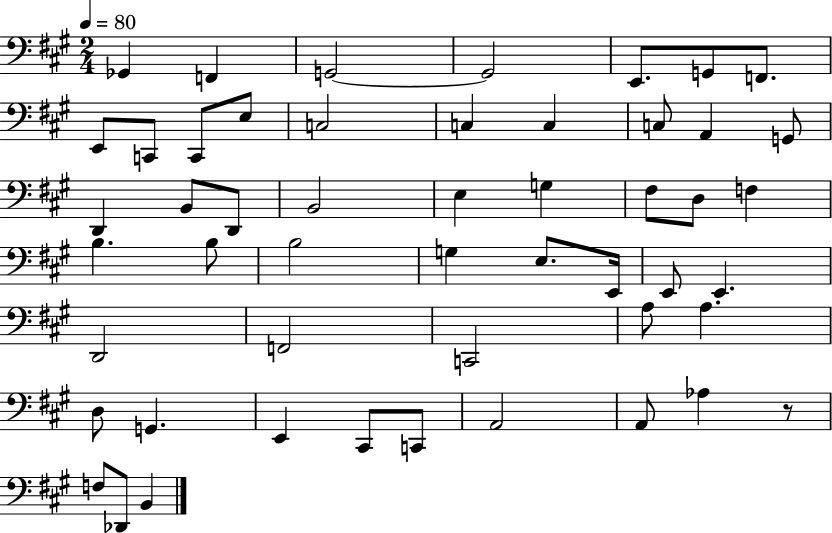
Gb2/q F2/q G2/h G2/h E2/e. G2/e F2/e. E2/e C2/e C2/e E3/e C3/h C3/q C3/q C3/e A2/q G2/e D2/q B2/e D2/e B2/h E3/q G3/q F#3/e D3/e F3/q B3/q. B3/e B3/h G3/q E3/e. E2/s E2/e E2/q. D2/h F2/h C2/h A3/e A3/q. D3/e G2/q. E2/q C#2/e C2/e A2/h A2/e Ab3/q R/e F3/e Db2/e B2/q